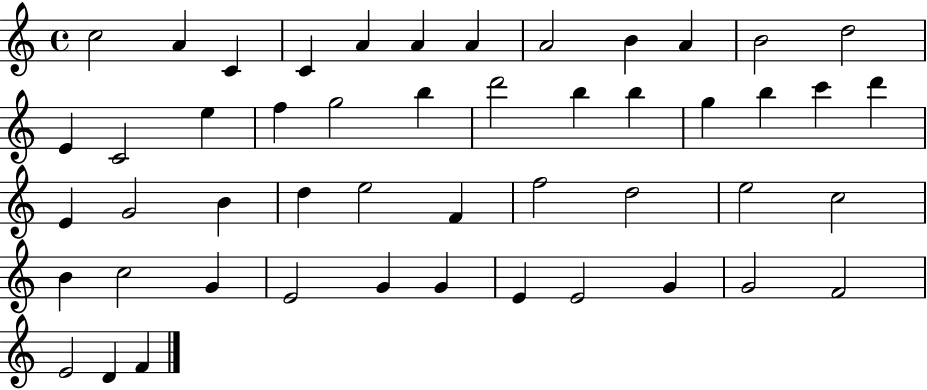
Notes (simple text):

C5/h A4/q C4/q C4/q A4/q A4/q A4/q A4/h B4/q A4/q B4/h D5/h E4/q C4/h E5/q F5/q G5/h B5/q D6/h B5/q B5/q G5/q B5/q C6/q D6/q E4/q G4/h B4/q D5/q E5/h F4/q F5/h D5/h E5/h C5/h B4/q C5/h G4/q E4/h G4/q G4/q E4/q E4/h G4/q G4/h F4/h E4/h D4/q F4/q